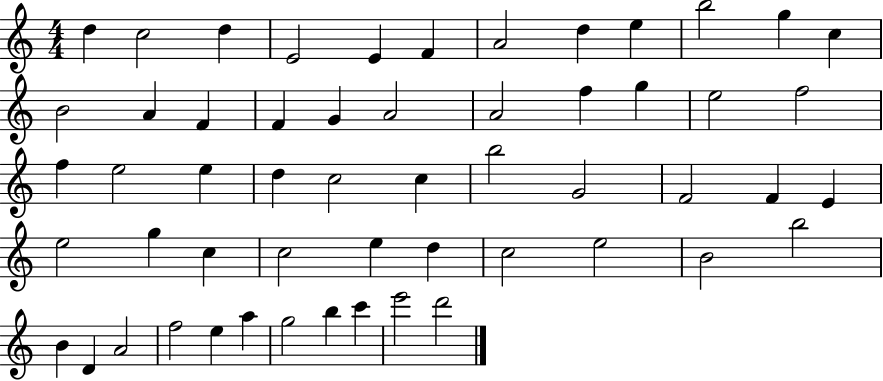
{
  \clef treble
  \numericTimeSignature
  \time 4/4
  \key c \major
  d''4 c''2 d''4 | e'2 e'4 f'4 | a'2 d''4 e''4 | b''2 g''4 c''4 | \break b'2 a'4 f'4 | f'4 g'4 a'2 | a'2 f''4 g''4 | e''2 f''2 | \break f''4 e''2 e''4 | d''4 c''2 c''4 | b''2 g'2 | f'2 f'4 e'4 | \break e''2 g''4 c''4 | c''2 e''4 d''4 | c''2 e''2 | b'2 b''2 | \break b'4 d'4 a'2 | f''2 e''4 a''4 | g''2 b''4 c'''4 | e'''2 d'''2 | \break \bar "|."
}